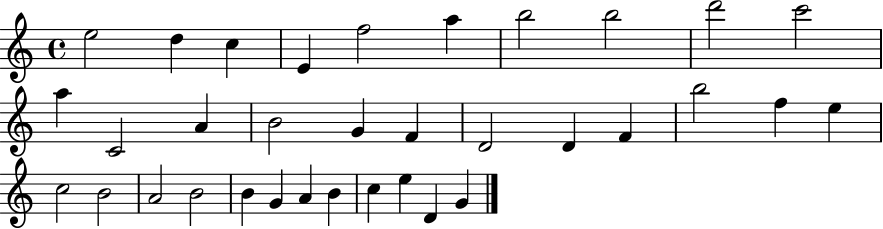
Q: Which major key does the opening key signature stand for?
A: C major